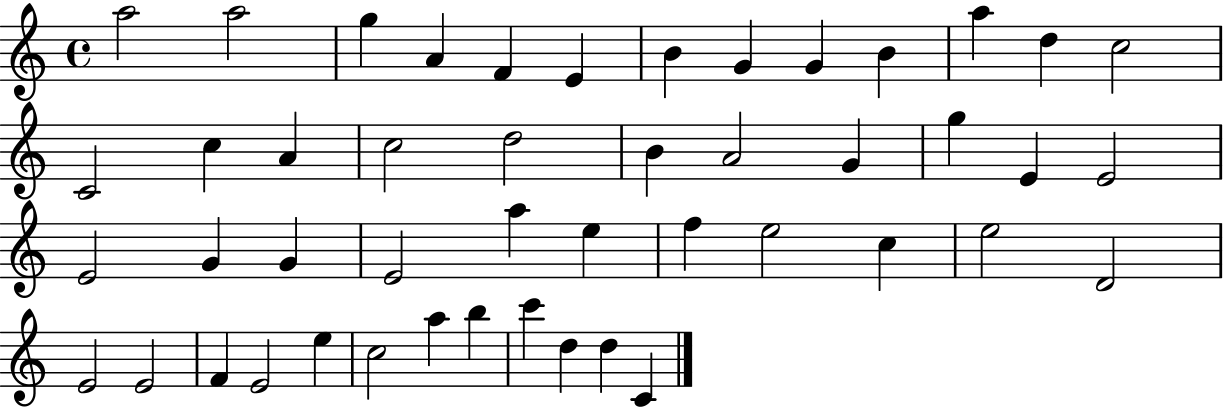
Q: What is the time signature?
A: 4/4